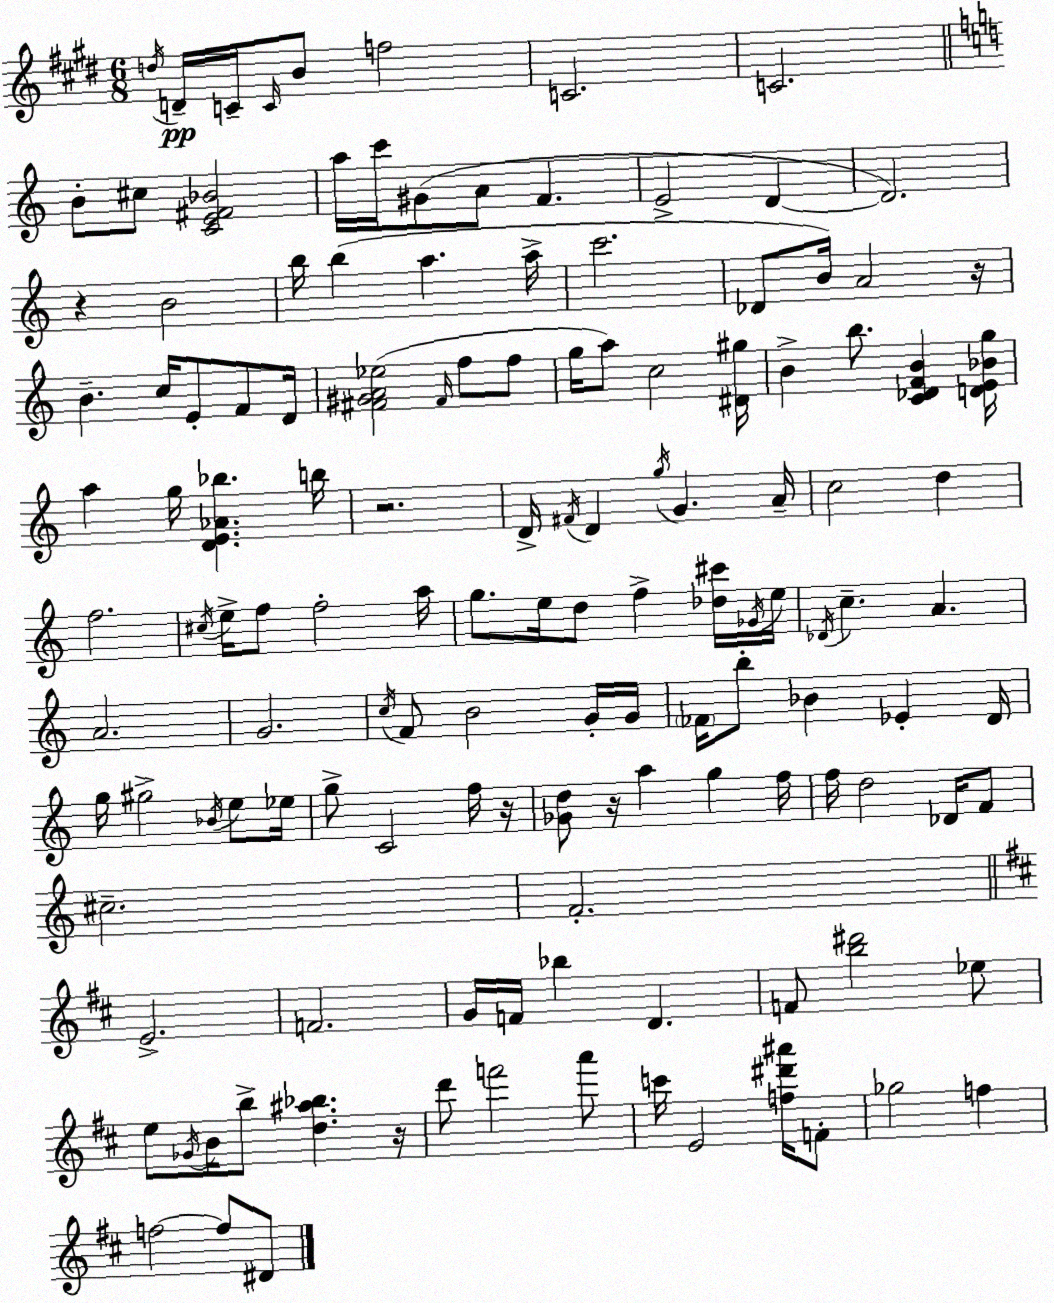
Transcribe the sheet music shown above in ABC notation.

X:1
T:
M:6/8
L:1/8
K:E
{/=d/2} !pp!!tenuto!=D/2 !tenuto!=C/2 {=C/2} B =f4 | =C6 | =C6 ||
K:C
.B ^c [=CE^F_B]4 | a/2 c'/2 (^G A F3 | !accent!E4 D2- | D6) |
z2 B4 | b/2 (b2 a3 !accent!a/2 | c'6 | _D B/2) A4 z/2 |
!tenuto!B3 c/2 .E F D/2 | ([^F^GA_e]4 {^F/2} =f =f | g/2 a) c4 [^D^g]/2 | !accent!B2 b3/2 [C_DFB]2 [=DE_Bg]/2 |
a2 g/2 [DE_A_b]3 =b/2 | z6 | !accent!D/2 {/^F/2} D2 {/g/2} G3 !tenuto!A/2 | c4 d2 |
f6 | {/^c/2} !accent!e/2 f .f4 a/2 | g3/2 e/2 d !accent!f2 [_d^c']/2 {/_G/2} e/2 | {/_D/2} !tenuto!c3 A3 |
A6 | G6 | {/c/2} F B4 .G/2 G/2 | _F/2 .b _B2 ._E2 D/2 |
g/2 !accent!^g4 {/_B/2} e _e/2 | !accent!g C4 f/2 z/2 | [_Gd] z/2 a2 =g2 f/2 | f/2 d4 _D/2 F |
!tenuto!^c6 | .F6 ||
K:Bm
!accent!E6 | =F6 | G/2 =F/2 _b2 D3 | =F [b^d']4 _e |
e {/_G/2} B/2 !accent!b [d^a_b]3 z/2 | d' =f'4 a' | =c'/2 E4 [=f^d'^a']/2 .=F | _g4 =f2 |
=f4- =f ^D |]